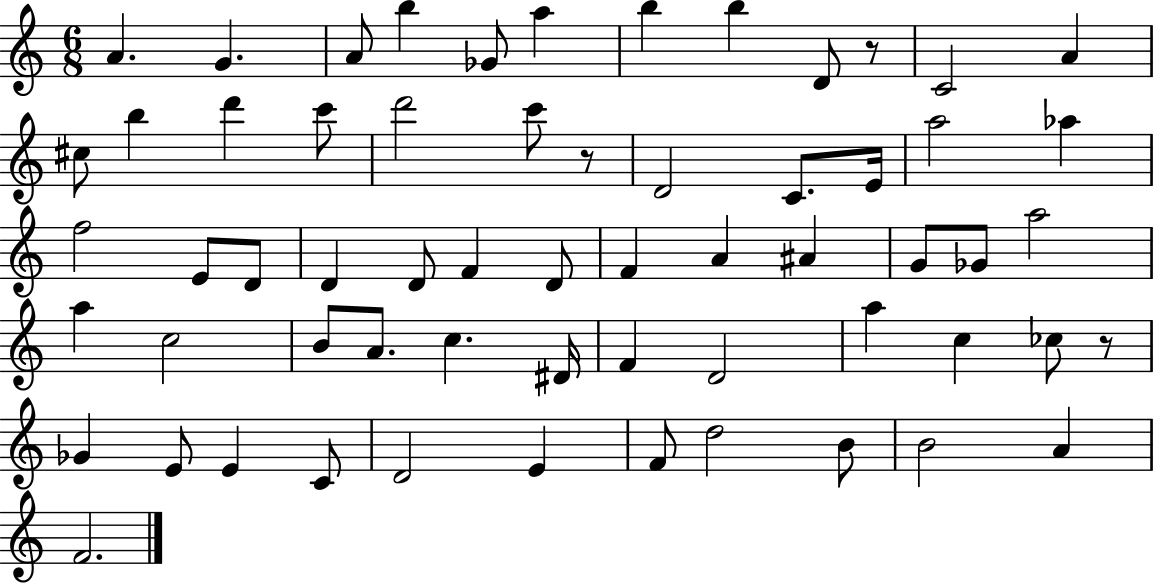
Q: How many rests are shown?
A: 3